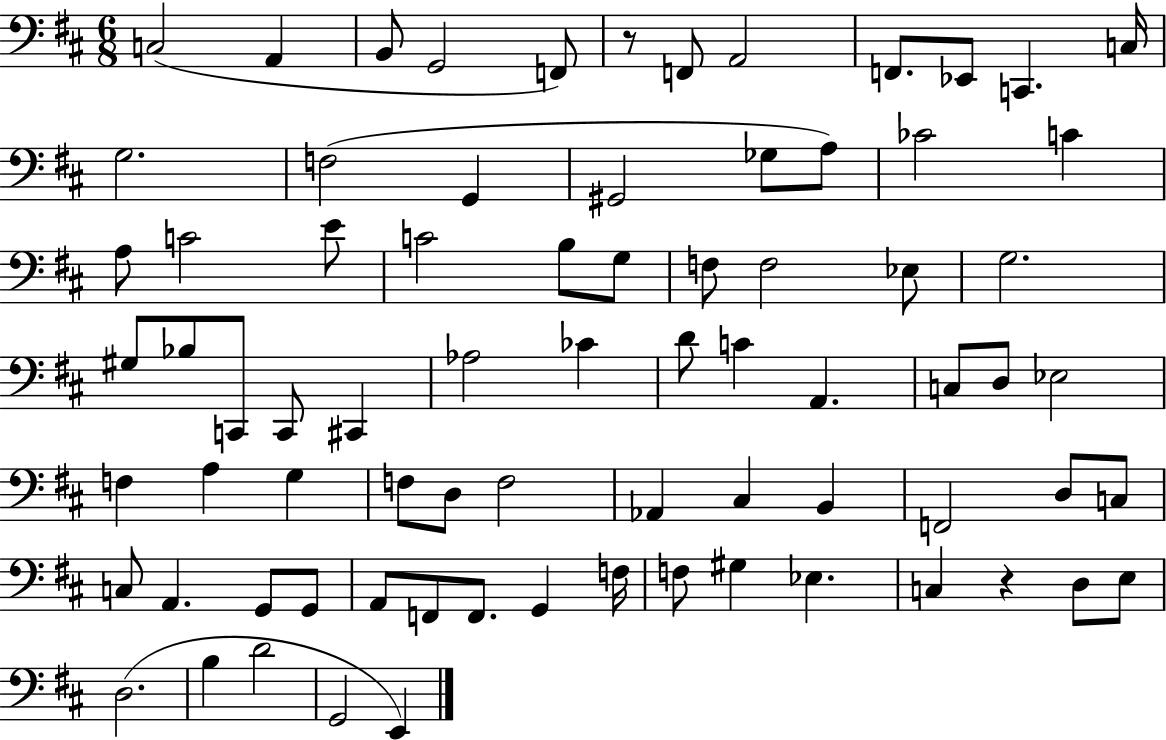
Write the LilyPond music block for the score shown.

{
  \clef bass
  \numericTimeSignature
  \time 6/8
  \key d \major
  c2( a,4 | b,8 g,2 f,8) | r8 f,8 a,2 | f,8. ees,8 c,4. c16 | \break g2. | f2( g,4 | gis,2 ges8 a8) | ces'2 c'4 | \break a8 c'2 e'8 | c'2 b8 g8 | f8 f2 ees8 | g2. | \break gis8 bes8 c,8 c,8 cis,4 | aes2 ces'4 | d'8 c'4 a,4. | c8 d8 ees2 | \break f4 a4 g4 | f8 d8 f2 | aes,4 cis4 b,4 | f,2 d8 c8 | \break c8 a,4. g,8 g,8 | a,8 f,8 f,8. g,4 f16 | f8 gis4 ees4. | c4 r4 d8 e8 | \break d2.( | b4 d'2 | g,2 e,4) | \bar "|."
}